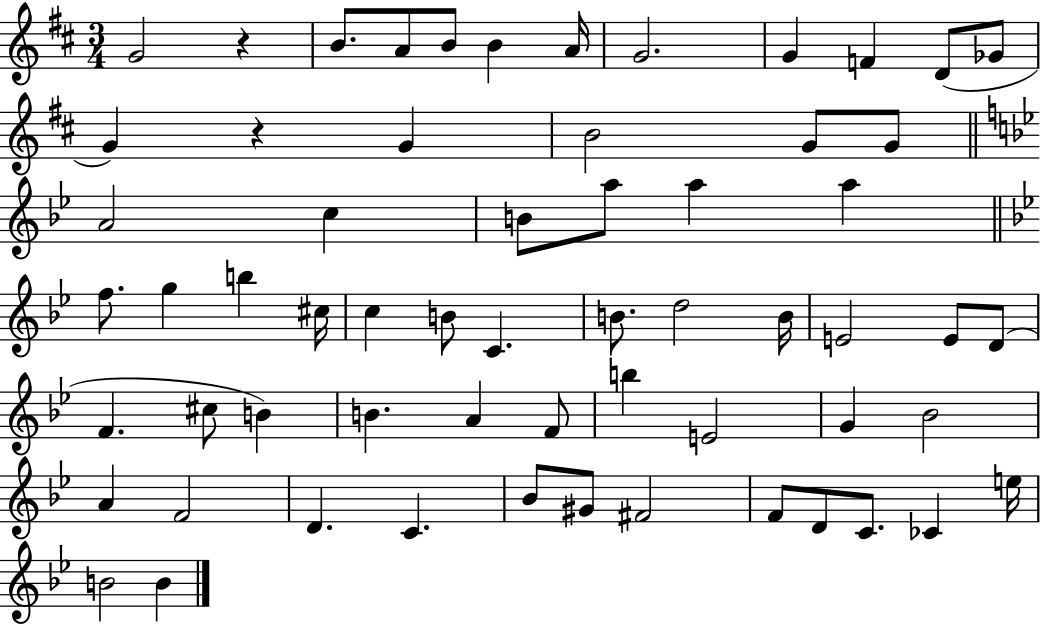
X:1
T:
M:3/4
L:1/8
K:D
G4 z2 | B3/2 A B B2 A/2 | G6 | G2 =F2 (D _G |
G2) z2 G2 | B4 G G ||
K:Bb
A4 c2 | =B a a2 a2 ||
K:Bb
f3/2 g2 =b2 ^c/2 | c2 =B C3 | =B3/2 d4 =B/2 | =E4 =E (D |
F3 ^c =B2) | =B3 A2 F | =b2 =E4 | G2 B4 |
A2 F4 | D3 C3 | B ^G ^F4 | F D C3/2 _C2 =e/2 |
=B4 =B2 |]